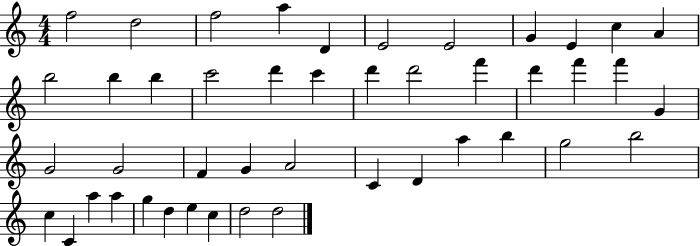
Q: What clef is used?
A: treble